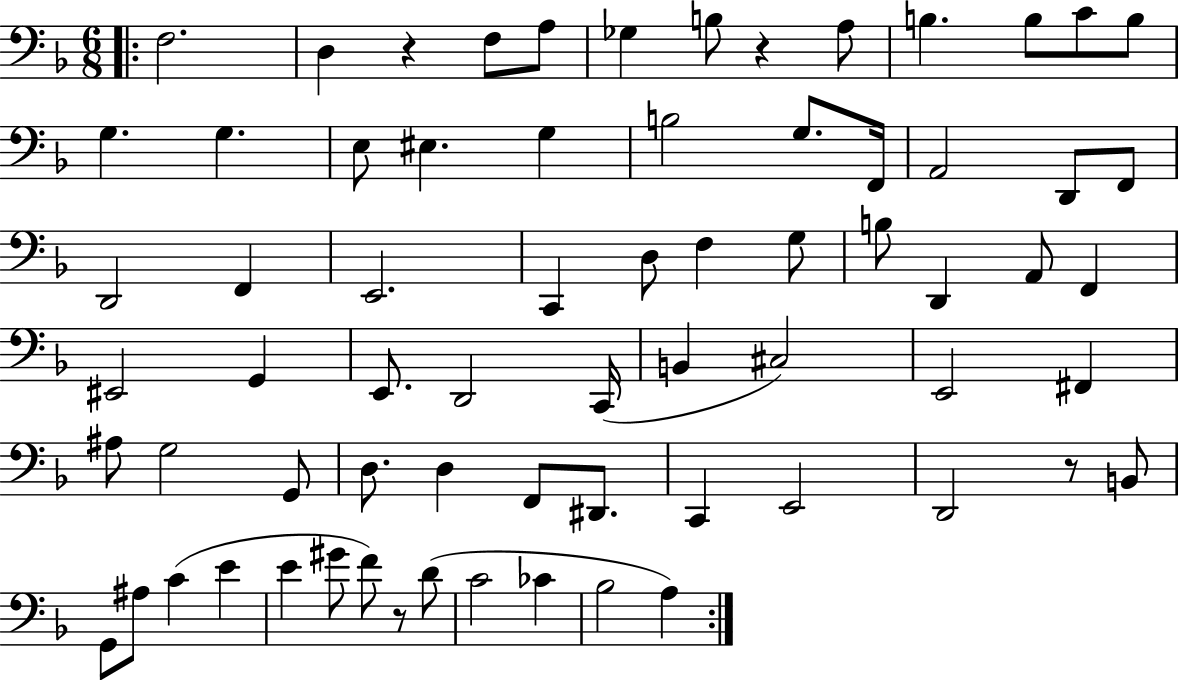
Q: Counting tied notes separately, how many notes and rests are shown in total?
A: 69